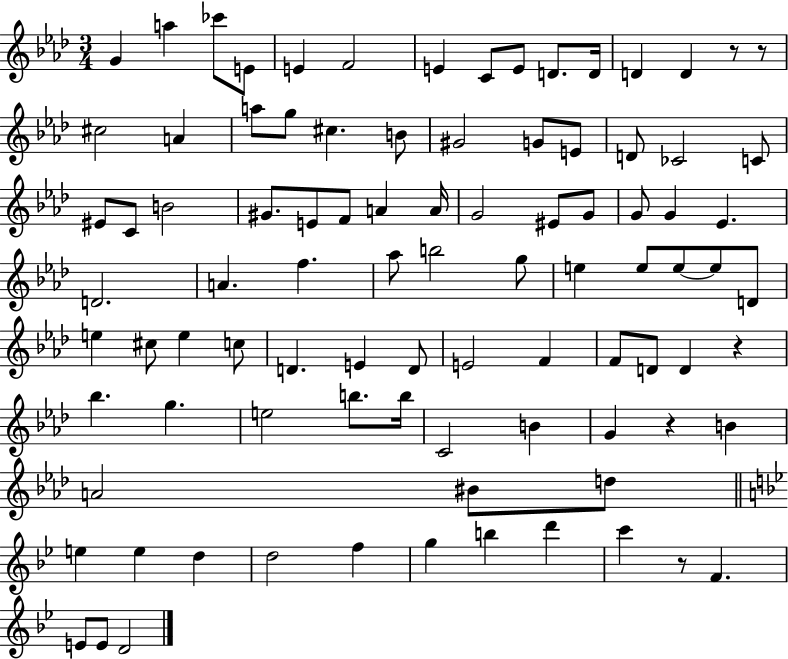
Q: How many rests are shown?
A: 5